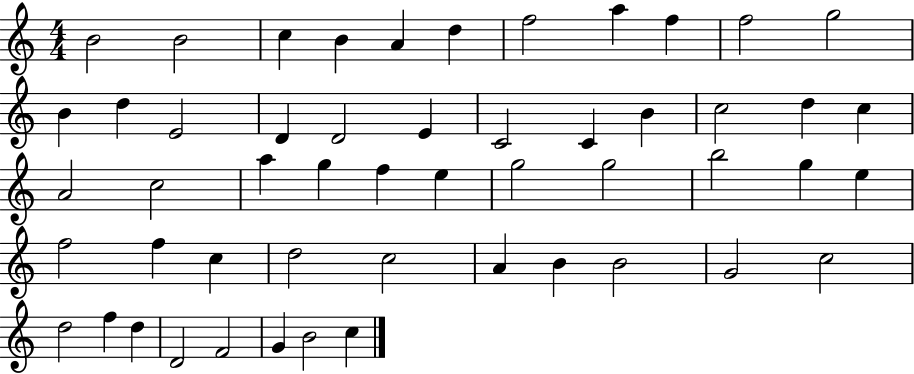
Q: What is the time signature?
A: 4/4